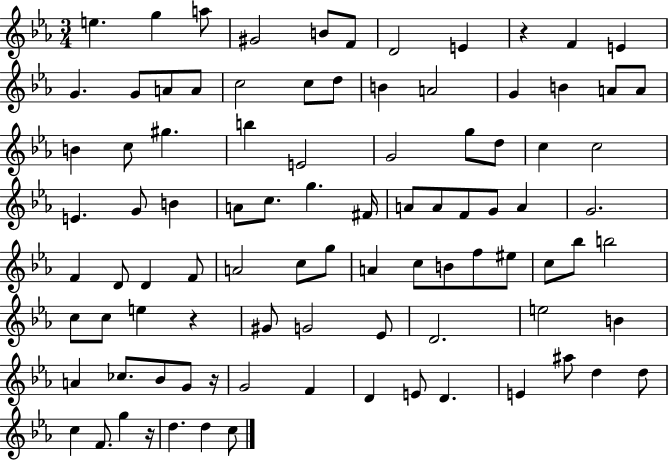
{
  \clef treble
  \numericTimeSignature
  \time 3/4
  \key ees \major
  e''4. g''4 a''8 | gis'2 b'8 f'8 | d'2 e'4 | r4 f'4 e'4 | \break g'4. g'8 a'8 a'8 | c''2 c''8 d''8 | b'4 a'2 | g'4 b'4 a'8 a'8 | \break b'4 c''8 gis''4. | b''4 e'2 | g'2 g''8 d''8 | c''4 c''2 | \break e'4. g'8 b'4 | a'8 c''8. g''4. fis'16 | a'8 a'8 f'8 g'8 a'4 | g'2. | \break f'4 d'8 d'4 f'8 | a'2 c''8 g''8 | a'4 c''8 b'8 f''8 eis''8 | c''8 bes''8 b''2 | \break c''8 c''8 e''4 r4 | gis'8 g'2 ees'8 | d'2. | e''2 b'4 | \break a'4 ces''8. bes'8 g'8 r16 | g'2 f'4 | d'4 e'8 d'4. | e'4 ais''8 d''4 d''8 | \break c''4 f'8. g''4 r16 | d''4. d''4 c''8 | \bar "|."
}